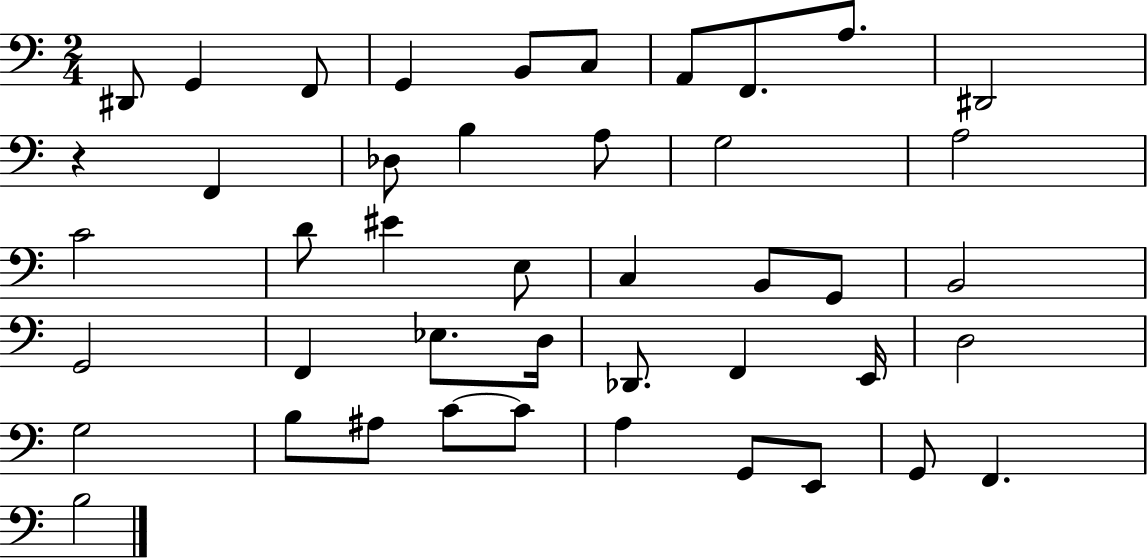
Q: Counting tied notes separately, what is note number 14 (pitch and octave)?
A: A3